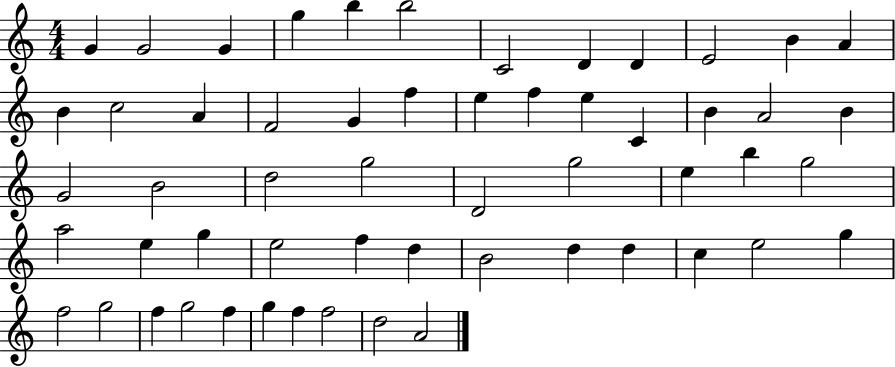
{
  \clef treble
  \numericTimeSignature
  \time 4/4
  \key c \major
  g'4 g'2 g'4 | g''4 b''4 b''2 | c'2 d'4 d'4 | e'2 b'4 a'4 | \break b'4 c''2 a'4 | f'2 g'4 f''4 | e''4 f''4 e''4 c'4 | b'4 a'2 b'4 | \break g'2 b'2 | d''2 g''2 | d'2 g''2 | e''4 b''4 g''2 | \break a''2 e''4 g''4 | e''2 f''4 d''4 | b'2 d''4 d''4 | c''4 e''2 g''4 | \break f''2 g''2 | f''4 g''2 f''4 | g''4 f''4 f''2 | d''2 a'2 | \break \bar "|."
}